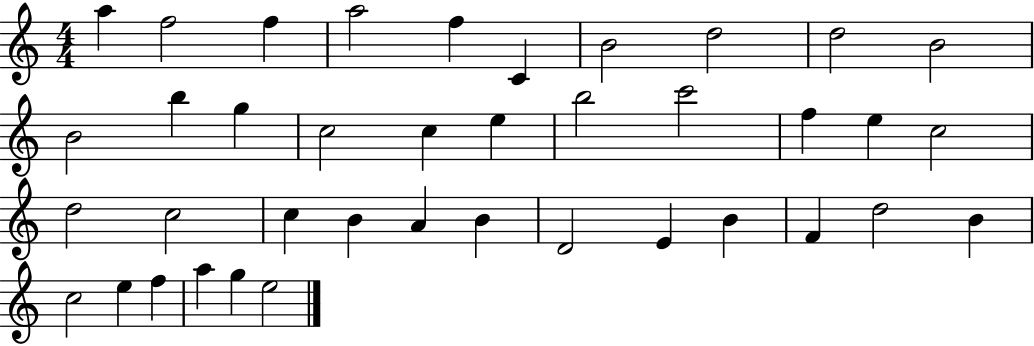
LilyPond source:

{
  \clef treble
  \numericTimeSignature
  \time 4/4
  \key c \major
  a''4 f''2 f''4 | a''2 f''4 c'4 | b'2 d''2 | d''2 b'2 | \break b'2 b''4 g''4 | c''2 c''4 e''4 | b''2 c'''2 | f''4 e''4 c''2 | \break d''2 c''2 | c''4 b'4 a'4 b'4 | d'2 e'4 b'4 | f'4 d''2 b'4 | \break c''2 e''4 f''4 | a''4 g''4 e''2 | \bar "|."
}